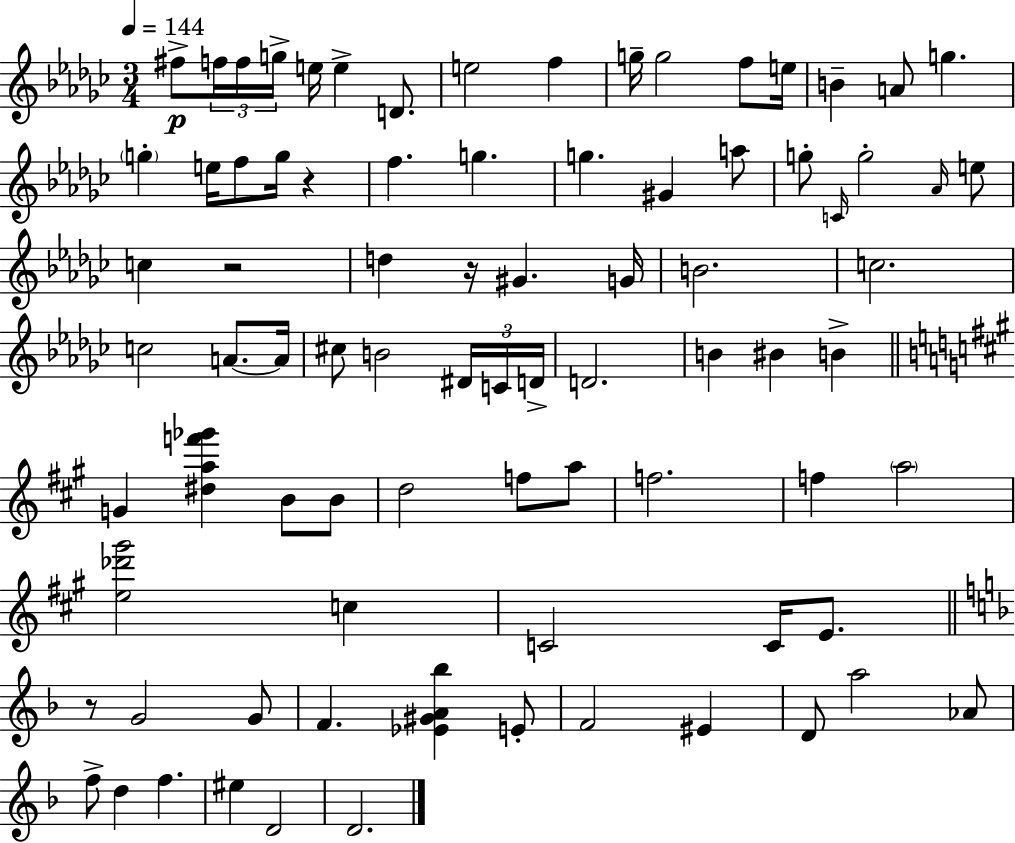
F#5/e 3(F5/s F5/s G5/s) E5/s E5/q D4/e. E5/h F5/q G5/s G5/h F5/e E5/s B4/q A4/e G5/q. G5/q E5/s F5/e G5/s R/q F5/q. G5/q. G5/q. G#4/q A5/e G5/e {C4/s} G5/h {Ab4/s} E5/e C5/q R/h D5/q R/s G#4/q. G4/s B4/h. C5/h. C5/h A4/e. A4/s C#5/e B4/h 3(D#4/s C4/s D4/s) D4/h. B4/q B#4/q B4/q G4/q [D#5,A5,F6,Gb6]/q B4/e B4/e D5/h F5/e A5/e F5/h. F5/q A5/h [E5,Db6,G#6]/h C5/q C4/h C4/s E4/e. R/e G4/h G4/e F4/q. [Eb4,G#4,A4,Bb5]/q E4/e F4/h E#4/q D4/e A5/h Ab4/e F5/e D5/q F5/q. E#5/q D4/h D4/h.